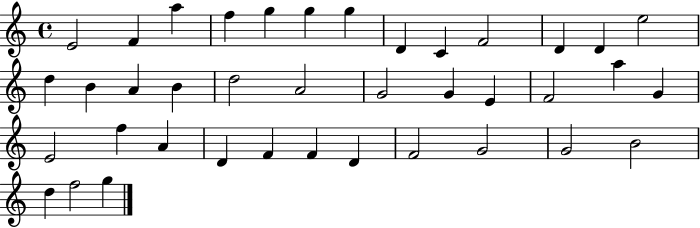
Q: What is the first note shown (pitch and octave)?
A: E4